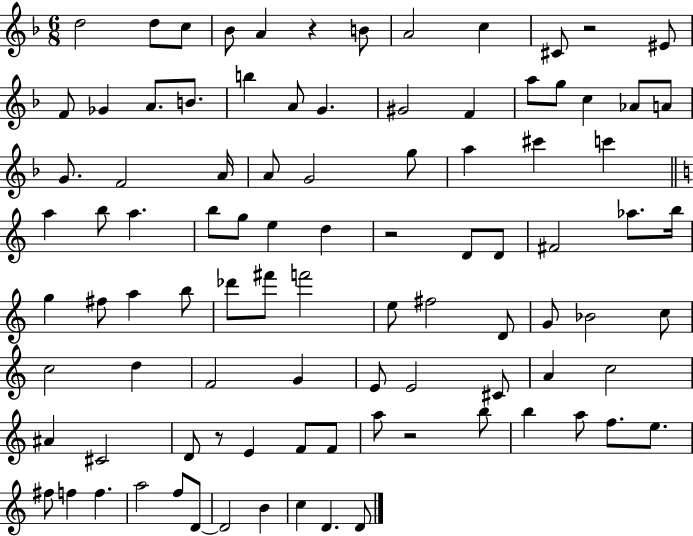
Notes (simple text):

D5/h D5/e C5/e Bb4/e A4/q R/q B4/e A4/h C5/q C#4/e R/h E#4/e F4/e Gb4/q A4/e. B4/e. B5/q A4/e G4/q. G#4/h F4/q A5/e G5/e C5/q Ab4/e A4/e G4/e. F4/h A4/s A4/e G4/h G5/e A5/q C#6/q C6/q A5/q B5/e A5/q. B5/e G5/e E5/q D5/q R/h D4/e D4/e F#4/h Ab5/e. B5/s G5/q F#5/e A5/q B5/e Db6/e F#6/e F6/h E5/e F#5/h D4/e G4/e Bb4/h C5/e C5/h D5/q F4/h G4/q E4/e E4/h C#4/e A4/q C5/h A#4/q C#4/h D4/e R/e E4/q F4/e F4/e A5/e R/h B5/e B5/q A5/e F5/e. E5/e. F#5/e F5/q F5/q. A5/h F5/e D4/e D4/h B4/q C5/q D4/q. D4/e